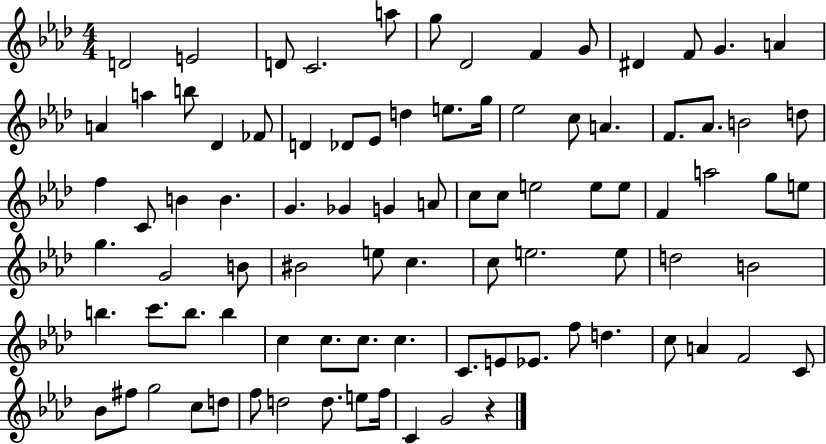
D4/h E4/h D4/e C4/h. A5/e G5/e Db4/h F4/q G4/e D#4/q F4/e G4/q. A4/q A4/q A5/q B5/e Db4/q Fb4/e D4/q Db4/e Eb4/e D5/q E5/e. G5/s Eb5/h C5/e A4/q. F4/e. Ab4/e. B4/h D5/e F5/q C4/e B4/q B4/q. G4/q. Gb4/q G4/q A4/e C5/e C5/e E5/h E5/e E5/e F4/q A5/h G5/e E5/e G5/q. G4/h B4/e B#4/h E5/e C5/q. C5/e E5/h. E5/e D5/h B4/h B5/q. C6/e. B5/e. B5/q C5/q C5/e. C5/e. C5/q. C4/e. E4/e Eb4/e. F5/e D5/q. C5/e A4/q F4/h C4/e Bb4/e F#5/e G5/h C5/e D5/e F5/e D5/h D5/e. E5/e F5/s C4/q G4/h R/q